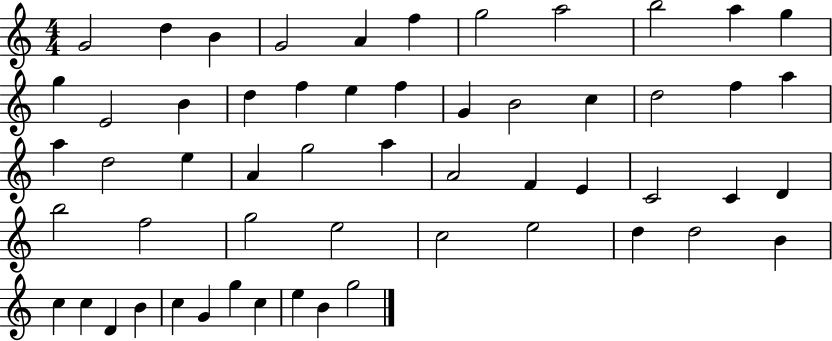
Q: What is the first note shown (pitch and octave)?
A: G4